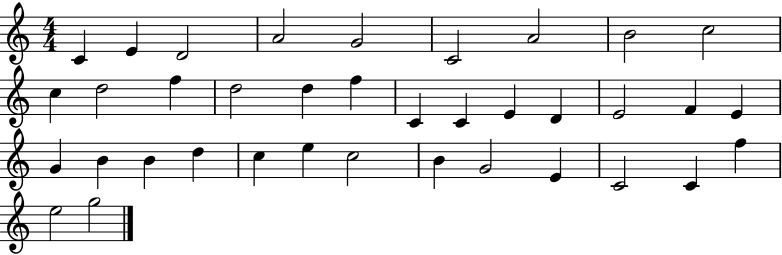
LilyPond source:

{
  \clef treble
  \numericTimeSignature
  \time 4/4
  \key c \major
  c'4 e'4 d'2 | a'2 g'2 | c'2 a'2 | b'2 c''2 | \break c''4 d''2 f''4 | d''2 d''4 f''4 | c'4 c'4 e'4 d'4 | e'2 f'4 e'4 | \break g'4 b'4 b'4 d''4 | c''4 e''4 c''2 | b'4 g'2 e'4 | c'2 c'4 f''4 | \break e''2 g''2 | \bar "|."
}